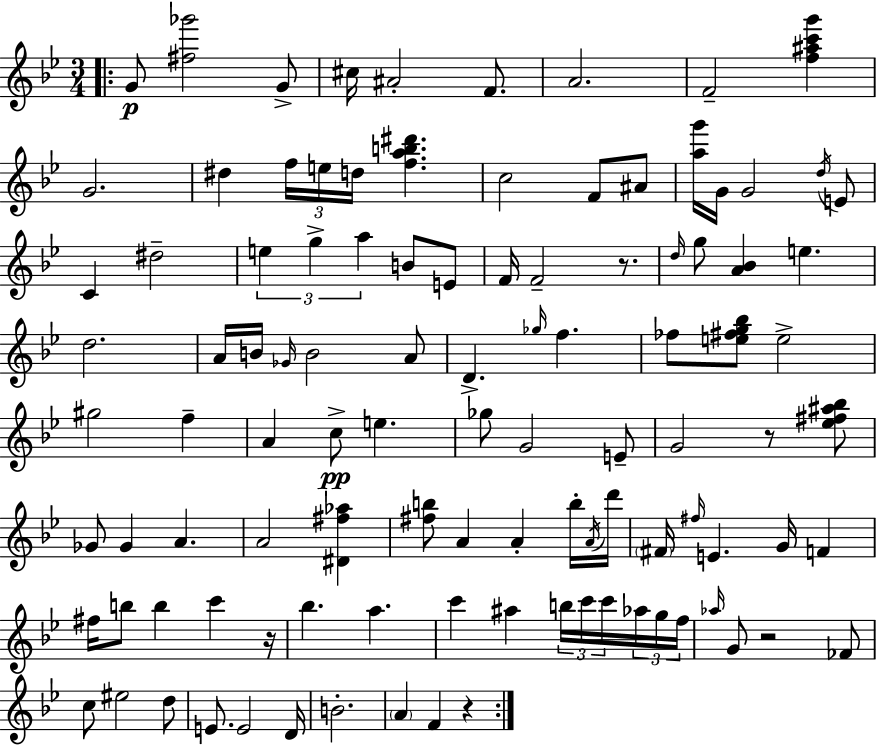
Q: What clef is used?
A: treble